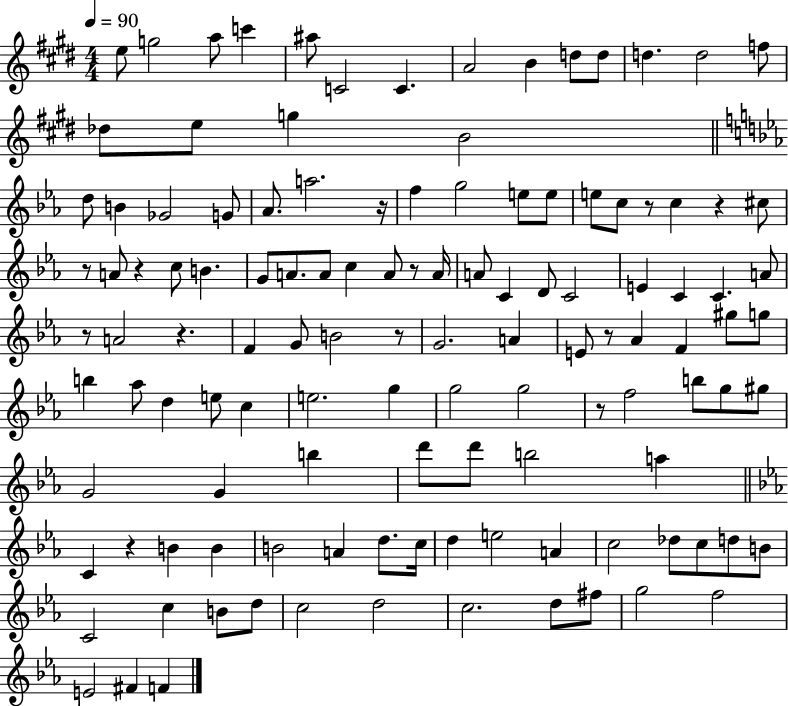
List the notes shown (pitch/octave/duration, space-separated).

E5/e G5/h A5/e C6/q A#5/e C4/h C4/q. A4/h B4/q D5/e D5/e D5/q. D5/h F5/e Db5/e E5/e G5/q B4/h D5/e B4/q Gb4/h G4/e Ab4/e. A5/h. R/s F5/q G5/h E5/e E5/e E5/e C5/e R/e C5/q R/q C#5/e R/e A4/e R/q C5/e B4/q. G4/e A4/e. A4/e C5/q A4/e R/e A4/s A4/e C4/q D4/e C4/h E4/q C4/q C4/q. A4/e R/e A4/h R/q. F4/q G4/e B4/h R/e G4/h. A4/q E4/e R/e Ab4/q F4/q G#5/e G5/e B5/q Ab5/e D5/q E5/e C5/q E5/h. G5/q G5/h G5/h R/e F5/h B5/e G5/e G#5/e G4/h G4/q B5/q D6/e D6/e B5/h A5/q C4/q R/q B4/q B4/q B4/h A4/q D5/e. C5/s D5/q E5/h A4/q C5/h Db5/e C5/e D5/e B4/e C4/h C5/q B4/e D5/e C5/h D5/h C5/h. D5/e F#5/e G5/h F5/h E4/h F#4/q F4/q